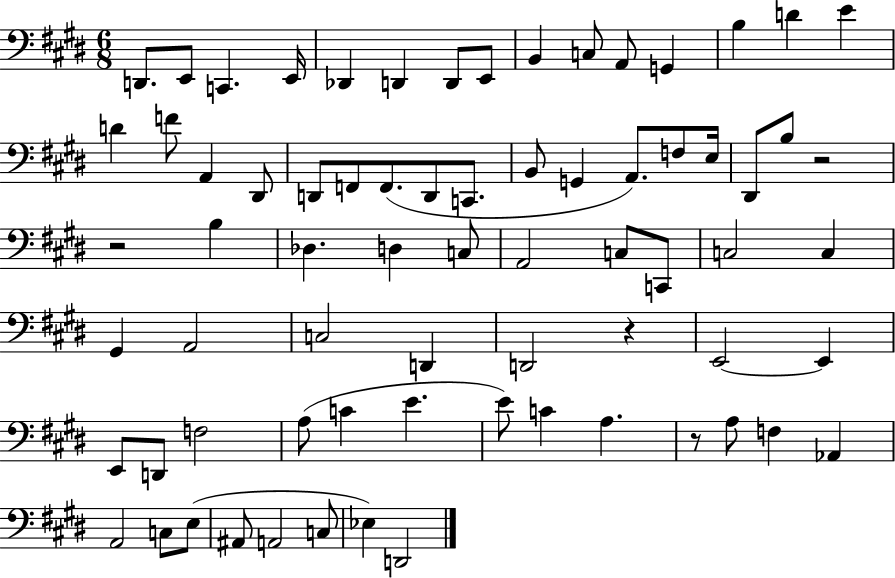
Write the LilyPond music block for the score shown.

{
  \clef bass
  \numericTimeSignature
  \time 6/8
  \key e \major
  d,8. e,8 c,4. e,16 | des,4 d,4 d,8 e,8 | b,4 c8 a,8 g,4 | b4 d'4 e'4 | \break d'4 f'8 a,4 dis,8 | d,8 f,8 f,8.( d,8 c,8. | b,8 g,4 a,8.) f8 e16 | dis,8 b8 r2 | \break r2 b4 | des4. d4 c8 | a,2 c8 c,8 | c2 c4 | \break gis,4 a,2 | c2 d,4 | d,2 r4 | e,2~ e,4 | \break e,8 d,8 f2 | a8( c'4 e'4. | e'8) c'4 a4. | r8 a8 f4 aes,4 | \break a,2 c8 e8( | ais,8 a,2 c8 | ees4) d,2 | \bar "|."
}